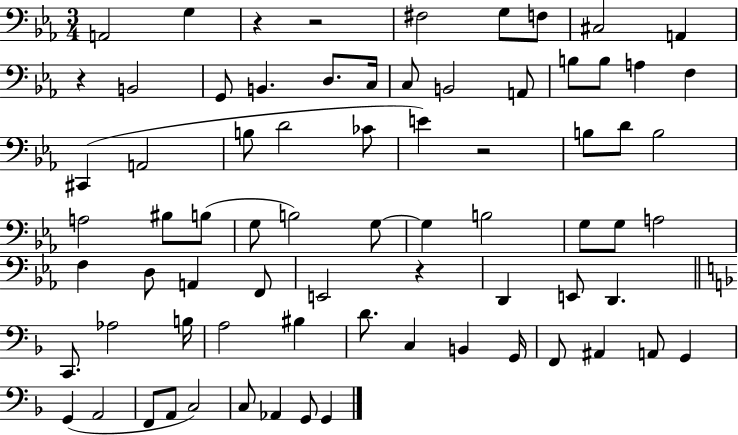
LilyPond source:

{
  \clef bass
  \numericTimeSignature
  \time 3/4
  \key ees \major
  a,2 g4 | r4 r2 | fis2 g8 f8 | cis2 a,4 | \break r4 b,2 | g,8 b,4. d8. c16 | c8 b,2 a,8 | b8 b8 a4 f4 | \break cis,4( a,2 | b8 d'2 ces'8 | e'4) r2 | b8 d'8 b2 | \break a2 bis8 b8( | g8 b2) g8~ | g4 b2 | g8 g8 a2 | \break f4 d8 a,4 f,8 | e,2 r4 | d,4 e,8 d,4. | \bar "||" \break \key f \major c,8. aes2 b16 | a2 bis4 | d'8. c4 b,4 g,16 | f,8 ais,4 a,8 g,4 | \break g,4( a,2 | f,8 a,8 c2) | c8 aes,4 g,8 g,4 | \bar "|."
}